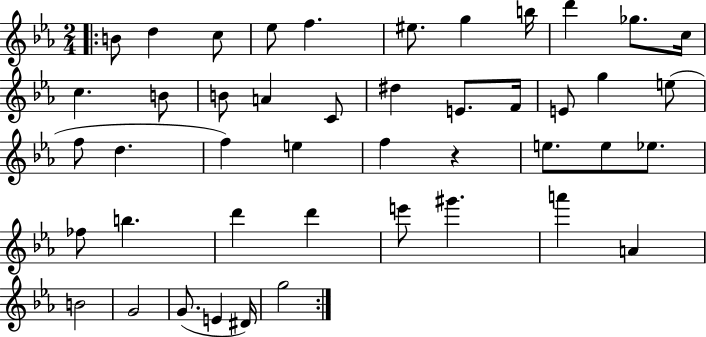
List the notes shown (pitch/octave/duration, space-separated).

B4/e D5/q C5/e Eb5/e F5/q. E#5/e. G5/q B5/s D6/q Gb5/e. C5/s C5/q. B4/e B4/e A4/q C4/e D#5/q E4/e. F4/s E4/e G5/q E5/e F5/e D5/q. F5/q E5/q F5/q R/q E5/e. E5/e Eb5/e. Fb5/e B5/q. D6/q D6/q E6/e G#6/q. A6/q A4/q B4/h G4/h G4/e. E4/q D#4/s G5/h